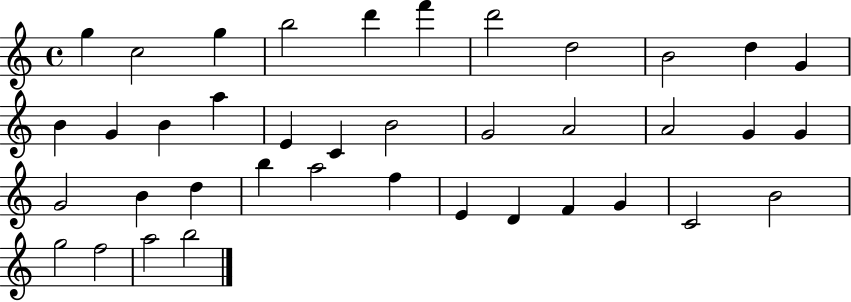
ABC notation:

X:1
T:
M:C
L:1/8
K:C
g2 c4 g2 | b4 d'2 f'2 | d'4 d4 | B4 d2 G2 |
B2 G2 B2 a2 | E2 C2 B4 | G4 A4 | A4 G2 G2 |
G4 B2 d2 | b2 a4 f2 | E2 D2 F2 G2 | C4 B4 |
g4 f4 | a4 b4 |]